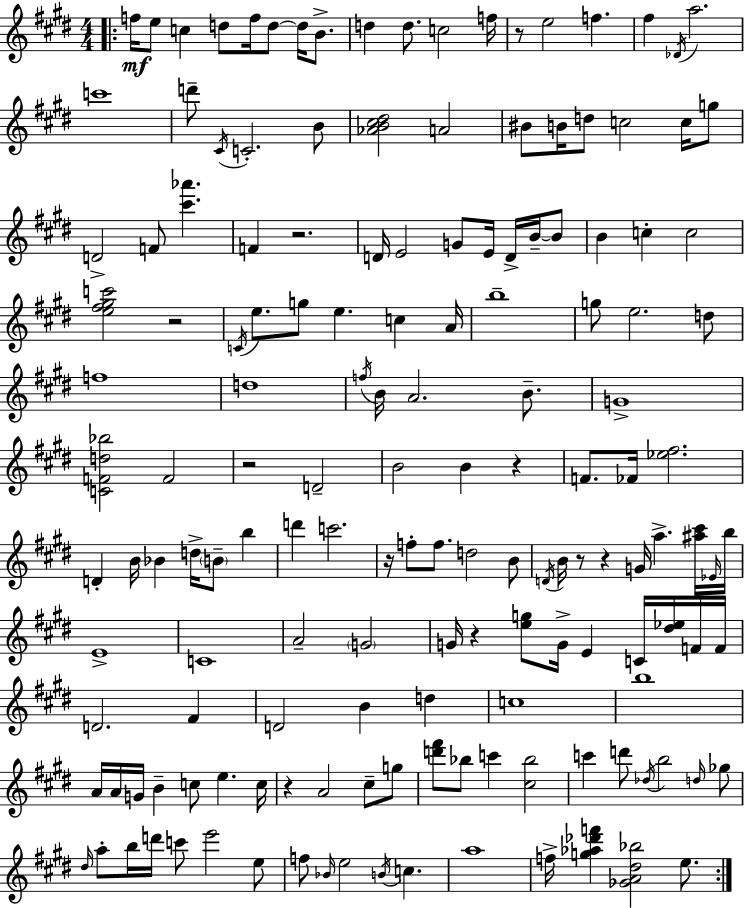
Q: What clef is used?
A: treble